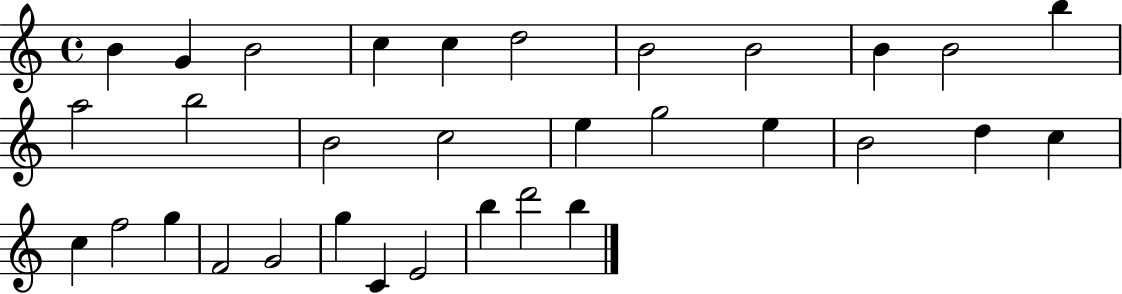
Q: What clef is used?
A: treble